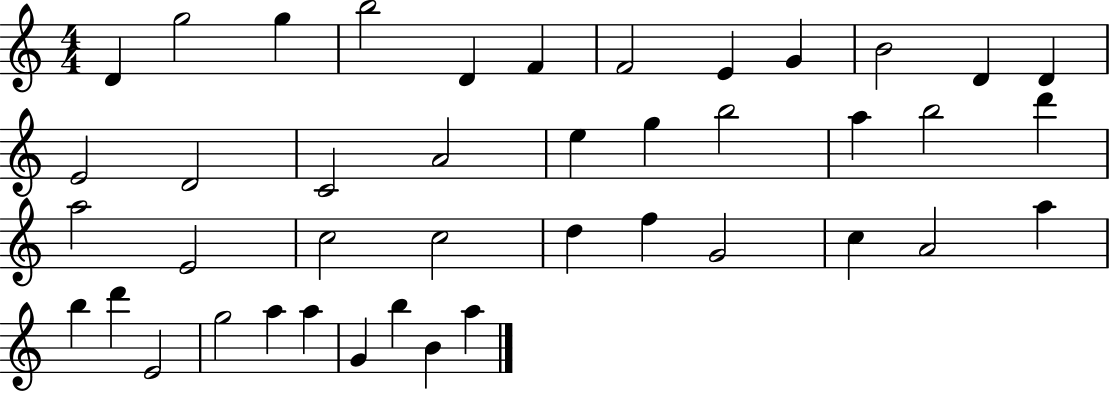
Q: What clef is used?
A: treble